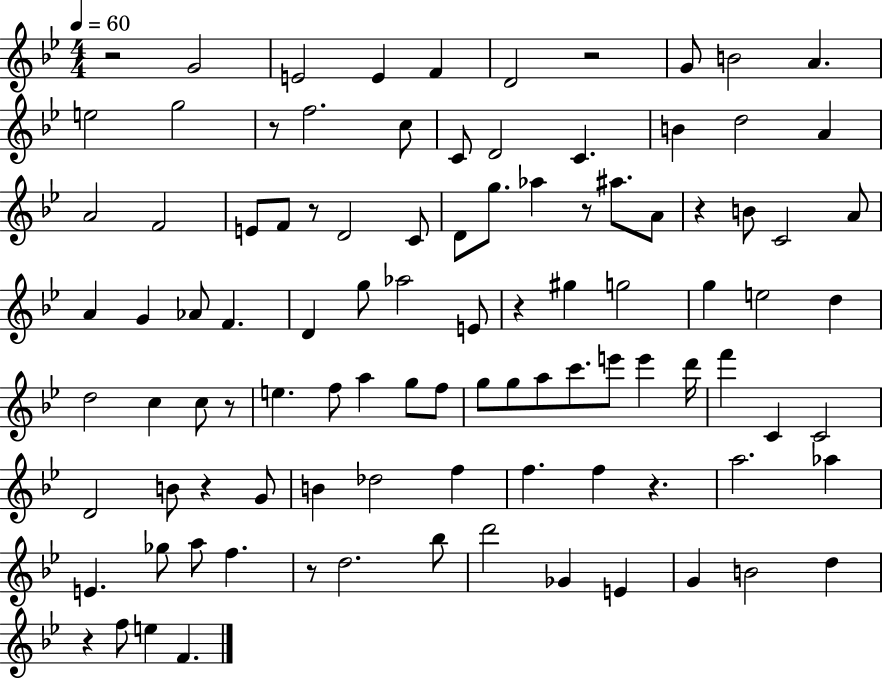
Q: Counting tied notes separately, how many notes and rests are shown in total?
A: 100